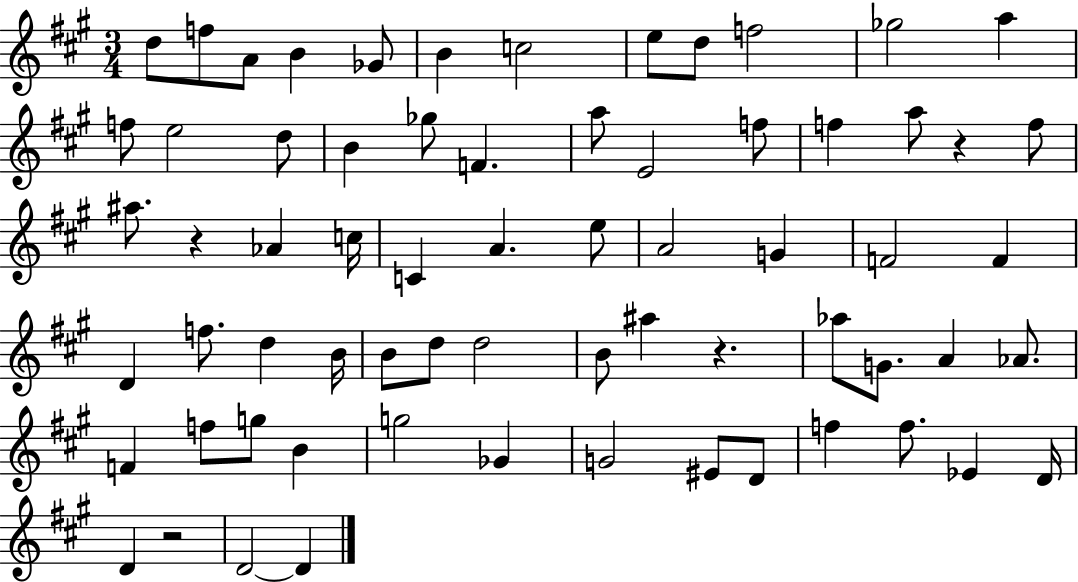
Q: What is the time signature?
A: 3/4